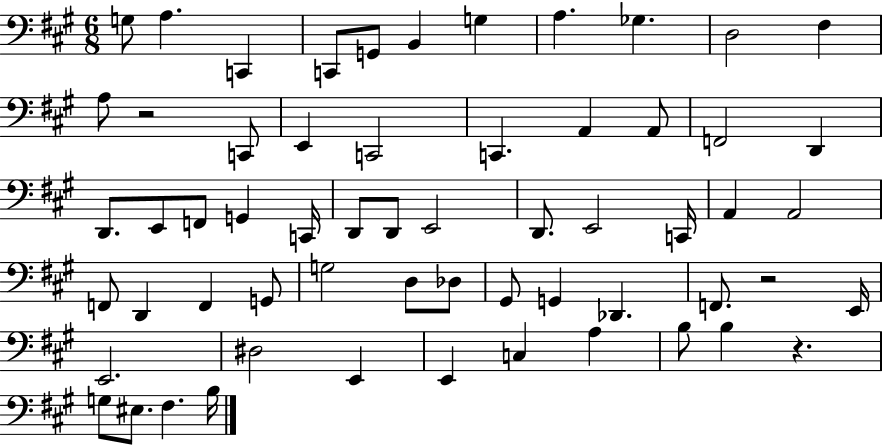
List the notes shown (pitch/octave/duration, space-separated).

G3/e A3/q. C2/q C2/e G2/e B2/q G3/q A3/q. Gb3/q. D3/h F#3/q A3/e R/h C2/e E2/q C2/h C2/q. A2/q A2/e F2/h D2/q D2/e. E2/e F2/e G2/q C2/s D2/e D2/e E2/h D2/e. E2/h C2/s A2/q A2/h F2/e D2/q F2/q G2/e G3/h D3/e Db3/e G#2/e G2/q Db2/q. F2/e. R/h E2/s E2/h. D#3/h E2/q E2/q C3/q A3/q B3/e B3/q R/q. G3/e E#3/e. F#3/q. B3/s